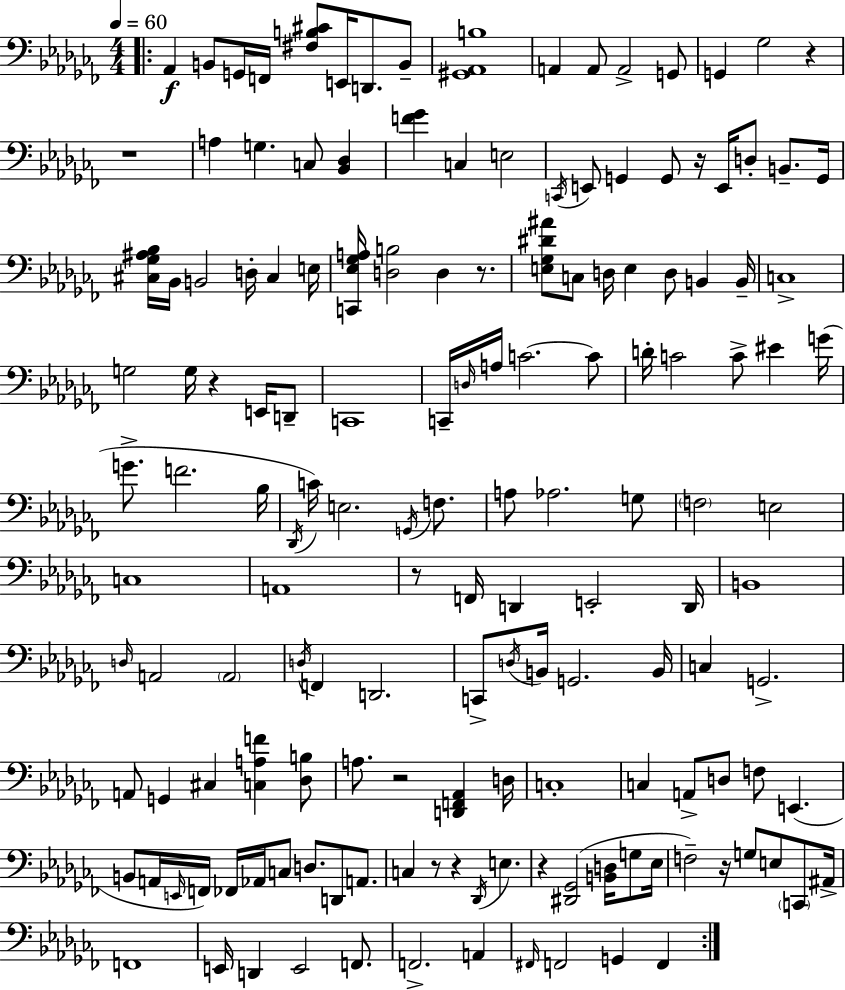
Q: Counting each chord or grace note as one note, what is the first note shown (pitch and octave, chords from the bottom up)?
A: Ab2